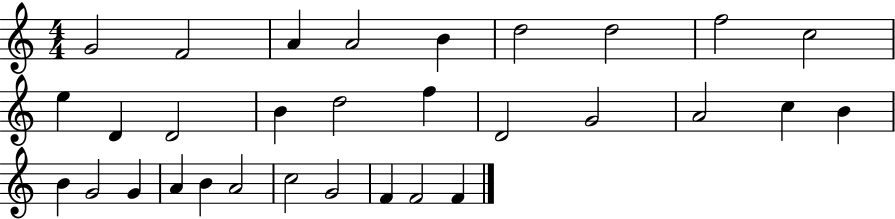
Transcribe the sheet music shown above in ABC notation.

X:1
T:
M:4/4
L:1/8
K:C
G4 F4 | A2 A4 B2 | d4 d4 | f4 c4 |
e2 D2 D4 | B2 d4 f2 | D4 G4 | A4 c2 B2 |
B2 G4 G2 | A2 B2 A4 | c4 G4 | F2 F4 F2 |]